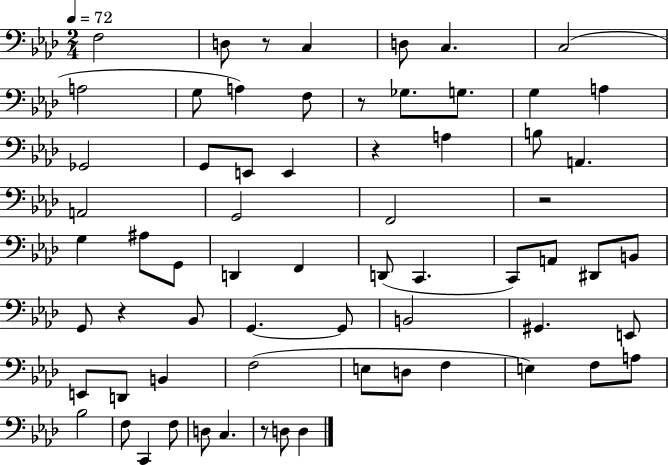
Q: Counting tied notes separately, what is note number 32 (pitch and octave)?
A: C2